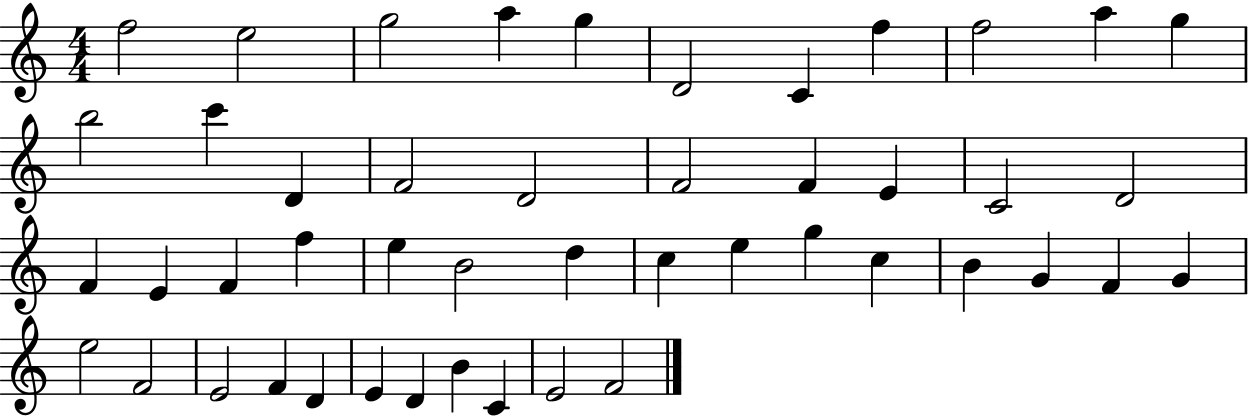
{
  \clef treble
  \numericTimeSignature
  \time 4/4
  \key c \major
  f''2 e''2 | g''2 a''4 g''4 | d'2 c'4 f''4 | f''2 a''4 g''4 | \break b''2 c'''4 d'4 | f'2 d'2 | f'2 f'4 e'4 | c'2 d'2 | \break f'4 e'4 f'4 f''4 | e''4 b'2 d''4 | c''4 e''4 g''4 c''4 | b'4 g'4 f'4 g'4 | \break e''2 f'2 | e'2 f'4 d'4 | e'4 d'4 b'4 c'4 | e'2 f'2 | \break \bar "|."
}